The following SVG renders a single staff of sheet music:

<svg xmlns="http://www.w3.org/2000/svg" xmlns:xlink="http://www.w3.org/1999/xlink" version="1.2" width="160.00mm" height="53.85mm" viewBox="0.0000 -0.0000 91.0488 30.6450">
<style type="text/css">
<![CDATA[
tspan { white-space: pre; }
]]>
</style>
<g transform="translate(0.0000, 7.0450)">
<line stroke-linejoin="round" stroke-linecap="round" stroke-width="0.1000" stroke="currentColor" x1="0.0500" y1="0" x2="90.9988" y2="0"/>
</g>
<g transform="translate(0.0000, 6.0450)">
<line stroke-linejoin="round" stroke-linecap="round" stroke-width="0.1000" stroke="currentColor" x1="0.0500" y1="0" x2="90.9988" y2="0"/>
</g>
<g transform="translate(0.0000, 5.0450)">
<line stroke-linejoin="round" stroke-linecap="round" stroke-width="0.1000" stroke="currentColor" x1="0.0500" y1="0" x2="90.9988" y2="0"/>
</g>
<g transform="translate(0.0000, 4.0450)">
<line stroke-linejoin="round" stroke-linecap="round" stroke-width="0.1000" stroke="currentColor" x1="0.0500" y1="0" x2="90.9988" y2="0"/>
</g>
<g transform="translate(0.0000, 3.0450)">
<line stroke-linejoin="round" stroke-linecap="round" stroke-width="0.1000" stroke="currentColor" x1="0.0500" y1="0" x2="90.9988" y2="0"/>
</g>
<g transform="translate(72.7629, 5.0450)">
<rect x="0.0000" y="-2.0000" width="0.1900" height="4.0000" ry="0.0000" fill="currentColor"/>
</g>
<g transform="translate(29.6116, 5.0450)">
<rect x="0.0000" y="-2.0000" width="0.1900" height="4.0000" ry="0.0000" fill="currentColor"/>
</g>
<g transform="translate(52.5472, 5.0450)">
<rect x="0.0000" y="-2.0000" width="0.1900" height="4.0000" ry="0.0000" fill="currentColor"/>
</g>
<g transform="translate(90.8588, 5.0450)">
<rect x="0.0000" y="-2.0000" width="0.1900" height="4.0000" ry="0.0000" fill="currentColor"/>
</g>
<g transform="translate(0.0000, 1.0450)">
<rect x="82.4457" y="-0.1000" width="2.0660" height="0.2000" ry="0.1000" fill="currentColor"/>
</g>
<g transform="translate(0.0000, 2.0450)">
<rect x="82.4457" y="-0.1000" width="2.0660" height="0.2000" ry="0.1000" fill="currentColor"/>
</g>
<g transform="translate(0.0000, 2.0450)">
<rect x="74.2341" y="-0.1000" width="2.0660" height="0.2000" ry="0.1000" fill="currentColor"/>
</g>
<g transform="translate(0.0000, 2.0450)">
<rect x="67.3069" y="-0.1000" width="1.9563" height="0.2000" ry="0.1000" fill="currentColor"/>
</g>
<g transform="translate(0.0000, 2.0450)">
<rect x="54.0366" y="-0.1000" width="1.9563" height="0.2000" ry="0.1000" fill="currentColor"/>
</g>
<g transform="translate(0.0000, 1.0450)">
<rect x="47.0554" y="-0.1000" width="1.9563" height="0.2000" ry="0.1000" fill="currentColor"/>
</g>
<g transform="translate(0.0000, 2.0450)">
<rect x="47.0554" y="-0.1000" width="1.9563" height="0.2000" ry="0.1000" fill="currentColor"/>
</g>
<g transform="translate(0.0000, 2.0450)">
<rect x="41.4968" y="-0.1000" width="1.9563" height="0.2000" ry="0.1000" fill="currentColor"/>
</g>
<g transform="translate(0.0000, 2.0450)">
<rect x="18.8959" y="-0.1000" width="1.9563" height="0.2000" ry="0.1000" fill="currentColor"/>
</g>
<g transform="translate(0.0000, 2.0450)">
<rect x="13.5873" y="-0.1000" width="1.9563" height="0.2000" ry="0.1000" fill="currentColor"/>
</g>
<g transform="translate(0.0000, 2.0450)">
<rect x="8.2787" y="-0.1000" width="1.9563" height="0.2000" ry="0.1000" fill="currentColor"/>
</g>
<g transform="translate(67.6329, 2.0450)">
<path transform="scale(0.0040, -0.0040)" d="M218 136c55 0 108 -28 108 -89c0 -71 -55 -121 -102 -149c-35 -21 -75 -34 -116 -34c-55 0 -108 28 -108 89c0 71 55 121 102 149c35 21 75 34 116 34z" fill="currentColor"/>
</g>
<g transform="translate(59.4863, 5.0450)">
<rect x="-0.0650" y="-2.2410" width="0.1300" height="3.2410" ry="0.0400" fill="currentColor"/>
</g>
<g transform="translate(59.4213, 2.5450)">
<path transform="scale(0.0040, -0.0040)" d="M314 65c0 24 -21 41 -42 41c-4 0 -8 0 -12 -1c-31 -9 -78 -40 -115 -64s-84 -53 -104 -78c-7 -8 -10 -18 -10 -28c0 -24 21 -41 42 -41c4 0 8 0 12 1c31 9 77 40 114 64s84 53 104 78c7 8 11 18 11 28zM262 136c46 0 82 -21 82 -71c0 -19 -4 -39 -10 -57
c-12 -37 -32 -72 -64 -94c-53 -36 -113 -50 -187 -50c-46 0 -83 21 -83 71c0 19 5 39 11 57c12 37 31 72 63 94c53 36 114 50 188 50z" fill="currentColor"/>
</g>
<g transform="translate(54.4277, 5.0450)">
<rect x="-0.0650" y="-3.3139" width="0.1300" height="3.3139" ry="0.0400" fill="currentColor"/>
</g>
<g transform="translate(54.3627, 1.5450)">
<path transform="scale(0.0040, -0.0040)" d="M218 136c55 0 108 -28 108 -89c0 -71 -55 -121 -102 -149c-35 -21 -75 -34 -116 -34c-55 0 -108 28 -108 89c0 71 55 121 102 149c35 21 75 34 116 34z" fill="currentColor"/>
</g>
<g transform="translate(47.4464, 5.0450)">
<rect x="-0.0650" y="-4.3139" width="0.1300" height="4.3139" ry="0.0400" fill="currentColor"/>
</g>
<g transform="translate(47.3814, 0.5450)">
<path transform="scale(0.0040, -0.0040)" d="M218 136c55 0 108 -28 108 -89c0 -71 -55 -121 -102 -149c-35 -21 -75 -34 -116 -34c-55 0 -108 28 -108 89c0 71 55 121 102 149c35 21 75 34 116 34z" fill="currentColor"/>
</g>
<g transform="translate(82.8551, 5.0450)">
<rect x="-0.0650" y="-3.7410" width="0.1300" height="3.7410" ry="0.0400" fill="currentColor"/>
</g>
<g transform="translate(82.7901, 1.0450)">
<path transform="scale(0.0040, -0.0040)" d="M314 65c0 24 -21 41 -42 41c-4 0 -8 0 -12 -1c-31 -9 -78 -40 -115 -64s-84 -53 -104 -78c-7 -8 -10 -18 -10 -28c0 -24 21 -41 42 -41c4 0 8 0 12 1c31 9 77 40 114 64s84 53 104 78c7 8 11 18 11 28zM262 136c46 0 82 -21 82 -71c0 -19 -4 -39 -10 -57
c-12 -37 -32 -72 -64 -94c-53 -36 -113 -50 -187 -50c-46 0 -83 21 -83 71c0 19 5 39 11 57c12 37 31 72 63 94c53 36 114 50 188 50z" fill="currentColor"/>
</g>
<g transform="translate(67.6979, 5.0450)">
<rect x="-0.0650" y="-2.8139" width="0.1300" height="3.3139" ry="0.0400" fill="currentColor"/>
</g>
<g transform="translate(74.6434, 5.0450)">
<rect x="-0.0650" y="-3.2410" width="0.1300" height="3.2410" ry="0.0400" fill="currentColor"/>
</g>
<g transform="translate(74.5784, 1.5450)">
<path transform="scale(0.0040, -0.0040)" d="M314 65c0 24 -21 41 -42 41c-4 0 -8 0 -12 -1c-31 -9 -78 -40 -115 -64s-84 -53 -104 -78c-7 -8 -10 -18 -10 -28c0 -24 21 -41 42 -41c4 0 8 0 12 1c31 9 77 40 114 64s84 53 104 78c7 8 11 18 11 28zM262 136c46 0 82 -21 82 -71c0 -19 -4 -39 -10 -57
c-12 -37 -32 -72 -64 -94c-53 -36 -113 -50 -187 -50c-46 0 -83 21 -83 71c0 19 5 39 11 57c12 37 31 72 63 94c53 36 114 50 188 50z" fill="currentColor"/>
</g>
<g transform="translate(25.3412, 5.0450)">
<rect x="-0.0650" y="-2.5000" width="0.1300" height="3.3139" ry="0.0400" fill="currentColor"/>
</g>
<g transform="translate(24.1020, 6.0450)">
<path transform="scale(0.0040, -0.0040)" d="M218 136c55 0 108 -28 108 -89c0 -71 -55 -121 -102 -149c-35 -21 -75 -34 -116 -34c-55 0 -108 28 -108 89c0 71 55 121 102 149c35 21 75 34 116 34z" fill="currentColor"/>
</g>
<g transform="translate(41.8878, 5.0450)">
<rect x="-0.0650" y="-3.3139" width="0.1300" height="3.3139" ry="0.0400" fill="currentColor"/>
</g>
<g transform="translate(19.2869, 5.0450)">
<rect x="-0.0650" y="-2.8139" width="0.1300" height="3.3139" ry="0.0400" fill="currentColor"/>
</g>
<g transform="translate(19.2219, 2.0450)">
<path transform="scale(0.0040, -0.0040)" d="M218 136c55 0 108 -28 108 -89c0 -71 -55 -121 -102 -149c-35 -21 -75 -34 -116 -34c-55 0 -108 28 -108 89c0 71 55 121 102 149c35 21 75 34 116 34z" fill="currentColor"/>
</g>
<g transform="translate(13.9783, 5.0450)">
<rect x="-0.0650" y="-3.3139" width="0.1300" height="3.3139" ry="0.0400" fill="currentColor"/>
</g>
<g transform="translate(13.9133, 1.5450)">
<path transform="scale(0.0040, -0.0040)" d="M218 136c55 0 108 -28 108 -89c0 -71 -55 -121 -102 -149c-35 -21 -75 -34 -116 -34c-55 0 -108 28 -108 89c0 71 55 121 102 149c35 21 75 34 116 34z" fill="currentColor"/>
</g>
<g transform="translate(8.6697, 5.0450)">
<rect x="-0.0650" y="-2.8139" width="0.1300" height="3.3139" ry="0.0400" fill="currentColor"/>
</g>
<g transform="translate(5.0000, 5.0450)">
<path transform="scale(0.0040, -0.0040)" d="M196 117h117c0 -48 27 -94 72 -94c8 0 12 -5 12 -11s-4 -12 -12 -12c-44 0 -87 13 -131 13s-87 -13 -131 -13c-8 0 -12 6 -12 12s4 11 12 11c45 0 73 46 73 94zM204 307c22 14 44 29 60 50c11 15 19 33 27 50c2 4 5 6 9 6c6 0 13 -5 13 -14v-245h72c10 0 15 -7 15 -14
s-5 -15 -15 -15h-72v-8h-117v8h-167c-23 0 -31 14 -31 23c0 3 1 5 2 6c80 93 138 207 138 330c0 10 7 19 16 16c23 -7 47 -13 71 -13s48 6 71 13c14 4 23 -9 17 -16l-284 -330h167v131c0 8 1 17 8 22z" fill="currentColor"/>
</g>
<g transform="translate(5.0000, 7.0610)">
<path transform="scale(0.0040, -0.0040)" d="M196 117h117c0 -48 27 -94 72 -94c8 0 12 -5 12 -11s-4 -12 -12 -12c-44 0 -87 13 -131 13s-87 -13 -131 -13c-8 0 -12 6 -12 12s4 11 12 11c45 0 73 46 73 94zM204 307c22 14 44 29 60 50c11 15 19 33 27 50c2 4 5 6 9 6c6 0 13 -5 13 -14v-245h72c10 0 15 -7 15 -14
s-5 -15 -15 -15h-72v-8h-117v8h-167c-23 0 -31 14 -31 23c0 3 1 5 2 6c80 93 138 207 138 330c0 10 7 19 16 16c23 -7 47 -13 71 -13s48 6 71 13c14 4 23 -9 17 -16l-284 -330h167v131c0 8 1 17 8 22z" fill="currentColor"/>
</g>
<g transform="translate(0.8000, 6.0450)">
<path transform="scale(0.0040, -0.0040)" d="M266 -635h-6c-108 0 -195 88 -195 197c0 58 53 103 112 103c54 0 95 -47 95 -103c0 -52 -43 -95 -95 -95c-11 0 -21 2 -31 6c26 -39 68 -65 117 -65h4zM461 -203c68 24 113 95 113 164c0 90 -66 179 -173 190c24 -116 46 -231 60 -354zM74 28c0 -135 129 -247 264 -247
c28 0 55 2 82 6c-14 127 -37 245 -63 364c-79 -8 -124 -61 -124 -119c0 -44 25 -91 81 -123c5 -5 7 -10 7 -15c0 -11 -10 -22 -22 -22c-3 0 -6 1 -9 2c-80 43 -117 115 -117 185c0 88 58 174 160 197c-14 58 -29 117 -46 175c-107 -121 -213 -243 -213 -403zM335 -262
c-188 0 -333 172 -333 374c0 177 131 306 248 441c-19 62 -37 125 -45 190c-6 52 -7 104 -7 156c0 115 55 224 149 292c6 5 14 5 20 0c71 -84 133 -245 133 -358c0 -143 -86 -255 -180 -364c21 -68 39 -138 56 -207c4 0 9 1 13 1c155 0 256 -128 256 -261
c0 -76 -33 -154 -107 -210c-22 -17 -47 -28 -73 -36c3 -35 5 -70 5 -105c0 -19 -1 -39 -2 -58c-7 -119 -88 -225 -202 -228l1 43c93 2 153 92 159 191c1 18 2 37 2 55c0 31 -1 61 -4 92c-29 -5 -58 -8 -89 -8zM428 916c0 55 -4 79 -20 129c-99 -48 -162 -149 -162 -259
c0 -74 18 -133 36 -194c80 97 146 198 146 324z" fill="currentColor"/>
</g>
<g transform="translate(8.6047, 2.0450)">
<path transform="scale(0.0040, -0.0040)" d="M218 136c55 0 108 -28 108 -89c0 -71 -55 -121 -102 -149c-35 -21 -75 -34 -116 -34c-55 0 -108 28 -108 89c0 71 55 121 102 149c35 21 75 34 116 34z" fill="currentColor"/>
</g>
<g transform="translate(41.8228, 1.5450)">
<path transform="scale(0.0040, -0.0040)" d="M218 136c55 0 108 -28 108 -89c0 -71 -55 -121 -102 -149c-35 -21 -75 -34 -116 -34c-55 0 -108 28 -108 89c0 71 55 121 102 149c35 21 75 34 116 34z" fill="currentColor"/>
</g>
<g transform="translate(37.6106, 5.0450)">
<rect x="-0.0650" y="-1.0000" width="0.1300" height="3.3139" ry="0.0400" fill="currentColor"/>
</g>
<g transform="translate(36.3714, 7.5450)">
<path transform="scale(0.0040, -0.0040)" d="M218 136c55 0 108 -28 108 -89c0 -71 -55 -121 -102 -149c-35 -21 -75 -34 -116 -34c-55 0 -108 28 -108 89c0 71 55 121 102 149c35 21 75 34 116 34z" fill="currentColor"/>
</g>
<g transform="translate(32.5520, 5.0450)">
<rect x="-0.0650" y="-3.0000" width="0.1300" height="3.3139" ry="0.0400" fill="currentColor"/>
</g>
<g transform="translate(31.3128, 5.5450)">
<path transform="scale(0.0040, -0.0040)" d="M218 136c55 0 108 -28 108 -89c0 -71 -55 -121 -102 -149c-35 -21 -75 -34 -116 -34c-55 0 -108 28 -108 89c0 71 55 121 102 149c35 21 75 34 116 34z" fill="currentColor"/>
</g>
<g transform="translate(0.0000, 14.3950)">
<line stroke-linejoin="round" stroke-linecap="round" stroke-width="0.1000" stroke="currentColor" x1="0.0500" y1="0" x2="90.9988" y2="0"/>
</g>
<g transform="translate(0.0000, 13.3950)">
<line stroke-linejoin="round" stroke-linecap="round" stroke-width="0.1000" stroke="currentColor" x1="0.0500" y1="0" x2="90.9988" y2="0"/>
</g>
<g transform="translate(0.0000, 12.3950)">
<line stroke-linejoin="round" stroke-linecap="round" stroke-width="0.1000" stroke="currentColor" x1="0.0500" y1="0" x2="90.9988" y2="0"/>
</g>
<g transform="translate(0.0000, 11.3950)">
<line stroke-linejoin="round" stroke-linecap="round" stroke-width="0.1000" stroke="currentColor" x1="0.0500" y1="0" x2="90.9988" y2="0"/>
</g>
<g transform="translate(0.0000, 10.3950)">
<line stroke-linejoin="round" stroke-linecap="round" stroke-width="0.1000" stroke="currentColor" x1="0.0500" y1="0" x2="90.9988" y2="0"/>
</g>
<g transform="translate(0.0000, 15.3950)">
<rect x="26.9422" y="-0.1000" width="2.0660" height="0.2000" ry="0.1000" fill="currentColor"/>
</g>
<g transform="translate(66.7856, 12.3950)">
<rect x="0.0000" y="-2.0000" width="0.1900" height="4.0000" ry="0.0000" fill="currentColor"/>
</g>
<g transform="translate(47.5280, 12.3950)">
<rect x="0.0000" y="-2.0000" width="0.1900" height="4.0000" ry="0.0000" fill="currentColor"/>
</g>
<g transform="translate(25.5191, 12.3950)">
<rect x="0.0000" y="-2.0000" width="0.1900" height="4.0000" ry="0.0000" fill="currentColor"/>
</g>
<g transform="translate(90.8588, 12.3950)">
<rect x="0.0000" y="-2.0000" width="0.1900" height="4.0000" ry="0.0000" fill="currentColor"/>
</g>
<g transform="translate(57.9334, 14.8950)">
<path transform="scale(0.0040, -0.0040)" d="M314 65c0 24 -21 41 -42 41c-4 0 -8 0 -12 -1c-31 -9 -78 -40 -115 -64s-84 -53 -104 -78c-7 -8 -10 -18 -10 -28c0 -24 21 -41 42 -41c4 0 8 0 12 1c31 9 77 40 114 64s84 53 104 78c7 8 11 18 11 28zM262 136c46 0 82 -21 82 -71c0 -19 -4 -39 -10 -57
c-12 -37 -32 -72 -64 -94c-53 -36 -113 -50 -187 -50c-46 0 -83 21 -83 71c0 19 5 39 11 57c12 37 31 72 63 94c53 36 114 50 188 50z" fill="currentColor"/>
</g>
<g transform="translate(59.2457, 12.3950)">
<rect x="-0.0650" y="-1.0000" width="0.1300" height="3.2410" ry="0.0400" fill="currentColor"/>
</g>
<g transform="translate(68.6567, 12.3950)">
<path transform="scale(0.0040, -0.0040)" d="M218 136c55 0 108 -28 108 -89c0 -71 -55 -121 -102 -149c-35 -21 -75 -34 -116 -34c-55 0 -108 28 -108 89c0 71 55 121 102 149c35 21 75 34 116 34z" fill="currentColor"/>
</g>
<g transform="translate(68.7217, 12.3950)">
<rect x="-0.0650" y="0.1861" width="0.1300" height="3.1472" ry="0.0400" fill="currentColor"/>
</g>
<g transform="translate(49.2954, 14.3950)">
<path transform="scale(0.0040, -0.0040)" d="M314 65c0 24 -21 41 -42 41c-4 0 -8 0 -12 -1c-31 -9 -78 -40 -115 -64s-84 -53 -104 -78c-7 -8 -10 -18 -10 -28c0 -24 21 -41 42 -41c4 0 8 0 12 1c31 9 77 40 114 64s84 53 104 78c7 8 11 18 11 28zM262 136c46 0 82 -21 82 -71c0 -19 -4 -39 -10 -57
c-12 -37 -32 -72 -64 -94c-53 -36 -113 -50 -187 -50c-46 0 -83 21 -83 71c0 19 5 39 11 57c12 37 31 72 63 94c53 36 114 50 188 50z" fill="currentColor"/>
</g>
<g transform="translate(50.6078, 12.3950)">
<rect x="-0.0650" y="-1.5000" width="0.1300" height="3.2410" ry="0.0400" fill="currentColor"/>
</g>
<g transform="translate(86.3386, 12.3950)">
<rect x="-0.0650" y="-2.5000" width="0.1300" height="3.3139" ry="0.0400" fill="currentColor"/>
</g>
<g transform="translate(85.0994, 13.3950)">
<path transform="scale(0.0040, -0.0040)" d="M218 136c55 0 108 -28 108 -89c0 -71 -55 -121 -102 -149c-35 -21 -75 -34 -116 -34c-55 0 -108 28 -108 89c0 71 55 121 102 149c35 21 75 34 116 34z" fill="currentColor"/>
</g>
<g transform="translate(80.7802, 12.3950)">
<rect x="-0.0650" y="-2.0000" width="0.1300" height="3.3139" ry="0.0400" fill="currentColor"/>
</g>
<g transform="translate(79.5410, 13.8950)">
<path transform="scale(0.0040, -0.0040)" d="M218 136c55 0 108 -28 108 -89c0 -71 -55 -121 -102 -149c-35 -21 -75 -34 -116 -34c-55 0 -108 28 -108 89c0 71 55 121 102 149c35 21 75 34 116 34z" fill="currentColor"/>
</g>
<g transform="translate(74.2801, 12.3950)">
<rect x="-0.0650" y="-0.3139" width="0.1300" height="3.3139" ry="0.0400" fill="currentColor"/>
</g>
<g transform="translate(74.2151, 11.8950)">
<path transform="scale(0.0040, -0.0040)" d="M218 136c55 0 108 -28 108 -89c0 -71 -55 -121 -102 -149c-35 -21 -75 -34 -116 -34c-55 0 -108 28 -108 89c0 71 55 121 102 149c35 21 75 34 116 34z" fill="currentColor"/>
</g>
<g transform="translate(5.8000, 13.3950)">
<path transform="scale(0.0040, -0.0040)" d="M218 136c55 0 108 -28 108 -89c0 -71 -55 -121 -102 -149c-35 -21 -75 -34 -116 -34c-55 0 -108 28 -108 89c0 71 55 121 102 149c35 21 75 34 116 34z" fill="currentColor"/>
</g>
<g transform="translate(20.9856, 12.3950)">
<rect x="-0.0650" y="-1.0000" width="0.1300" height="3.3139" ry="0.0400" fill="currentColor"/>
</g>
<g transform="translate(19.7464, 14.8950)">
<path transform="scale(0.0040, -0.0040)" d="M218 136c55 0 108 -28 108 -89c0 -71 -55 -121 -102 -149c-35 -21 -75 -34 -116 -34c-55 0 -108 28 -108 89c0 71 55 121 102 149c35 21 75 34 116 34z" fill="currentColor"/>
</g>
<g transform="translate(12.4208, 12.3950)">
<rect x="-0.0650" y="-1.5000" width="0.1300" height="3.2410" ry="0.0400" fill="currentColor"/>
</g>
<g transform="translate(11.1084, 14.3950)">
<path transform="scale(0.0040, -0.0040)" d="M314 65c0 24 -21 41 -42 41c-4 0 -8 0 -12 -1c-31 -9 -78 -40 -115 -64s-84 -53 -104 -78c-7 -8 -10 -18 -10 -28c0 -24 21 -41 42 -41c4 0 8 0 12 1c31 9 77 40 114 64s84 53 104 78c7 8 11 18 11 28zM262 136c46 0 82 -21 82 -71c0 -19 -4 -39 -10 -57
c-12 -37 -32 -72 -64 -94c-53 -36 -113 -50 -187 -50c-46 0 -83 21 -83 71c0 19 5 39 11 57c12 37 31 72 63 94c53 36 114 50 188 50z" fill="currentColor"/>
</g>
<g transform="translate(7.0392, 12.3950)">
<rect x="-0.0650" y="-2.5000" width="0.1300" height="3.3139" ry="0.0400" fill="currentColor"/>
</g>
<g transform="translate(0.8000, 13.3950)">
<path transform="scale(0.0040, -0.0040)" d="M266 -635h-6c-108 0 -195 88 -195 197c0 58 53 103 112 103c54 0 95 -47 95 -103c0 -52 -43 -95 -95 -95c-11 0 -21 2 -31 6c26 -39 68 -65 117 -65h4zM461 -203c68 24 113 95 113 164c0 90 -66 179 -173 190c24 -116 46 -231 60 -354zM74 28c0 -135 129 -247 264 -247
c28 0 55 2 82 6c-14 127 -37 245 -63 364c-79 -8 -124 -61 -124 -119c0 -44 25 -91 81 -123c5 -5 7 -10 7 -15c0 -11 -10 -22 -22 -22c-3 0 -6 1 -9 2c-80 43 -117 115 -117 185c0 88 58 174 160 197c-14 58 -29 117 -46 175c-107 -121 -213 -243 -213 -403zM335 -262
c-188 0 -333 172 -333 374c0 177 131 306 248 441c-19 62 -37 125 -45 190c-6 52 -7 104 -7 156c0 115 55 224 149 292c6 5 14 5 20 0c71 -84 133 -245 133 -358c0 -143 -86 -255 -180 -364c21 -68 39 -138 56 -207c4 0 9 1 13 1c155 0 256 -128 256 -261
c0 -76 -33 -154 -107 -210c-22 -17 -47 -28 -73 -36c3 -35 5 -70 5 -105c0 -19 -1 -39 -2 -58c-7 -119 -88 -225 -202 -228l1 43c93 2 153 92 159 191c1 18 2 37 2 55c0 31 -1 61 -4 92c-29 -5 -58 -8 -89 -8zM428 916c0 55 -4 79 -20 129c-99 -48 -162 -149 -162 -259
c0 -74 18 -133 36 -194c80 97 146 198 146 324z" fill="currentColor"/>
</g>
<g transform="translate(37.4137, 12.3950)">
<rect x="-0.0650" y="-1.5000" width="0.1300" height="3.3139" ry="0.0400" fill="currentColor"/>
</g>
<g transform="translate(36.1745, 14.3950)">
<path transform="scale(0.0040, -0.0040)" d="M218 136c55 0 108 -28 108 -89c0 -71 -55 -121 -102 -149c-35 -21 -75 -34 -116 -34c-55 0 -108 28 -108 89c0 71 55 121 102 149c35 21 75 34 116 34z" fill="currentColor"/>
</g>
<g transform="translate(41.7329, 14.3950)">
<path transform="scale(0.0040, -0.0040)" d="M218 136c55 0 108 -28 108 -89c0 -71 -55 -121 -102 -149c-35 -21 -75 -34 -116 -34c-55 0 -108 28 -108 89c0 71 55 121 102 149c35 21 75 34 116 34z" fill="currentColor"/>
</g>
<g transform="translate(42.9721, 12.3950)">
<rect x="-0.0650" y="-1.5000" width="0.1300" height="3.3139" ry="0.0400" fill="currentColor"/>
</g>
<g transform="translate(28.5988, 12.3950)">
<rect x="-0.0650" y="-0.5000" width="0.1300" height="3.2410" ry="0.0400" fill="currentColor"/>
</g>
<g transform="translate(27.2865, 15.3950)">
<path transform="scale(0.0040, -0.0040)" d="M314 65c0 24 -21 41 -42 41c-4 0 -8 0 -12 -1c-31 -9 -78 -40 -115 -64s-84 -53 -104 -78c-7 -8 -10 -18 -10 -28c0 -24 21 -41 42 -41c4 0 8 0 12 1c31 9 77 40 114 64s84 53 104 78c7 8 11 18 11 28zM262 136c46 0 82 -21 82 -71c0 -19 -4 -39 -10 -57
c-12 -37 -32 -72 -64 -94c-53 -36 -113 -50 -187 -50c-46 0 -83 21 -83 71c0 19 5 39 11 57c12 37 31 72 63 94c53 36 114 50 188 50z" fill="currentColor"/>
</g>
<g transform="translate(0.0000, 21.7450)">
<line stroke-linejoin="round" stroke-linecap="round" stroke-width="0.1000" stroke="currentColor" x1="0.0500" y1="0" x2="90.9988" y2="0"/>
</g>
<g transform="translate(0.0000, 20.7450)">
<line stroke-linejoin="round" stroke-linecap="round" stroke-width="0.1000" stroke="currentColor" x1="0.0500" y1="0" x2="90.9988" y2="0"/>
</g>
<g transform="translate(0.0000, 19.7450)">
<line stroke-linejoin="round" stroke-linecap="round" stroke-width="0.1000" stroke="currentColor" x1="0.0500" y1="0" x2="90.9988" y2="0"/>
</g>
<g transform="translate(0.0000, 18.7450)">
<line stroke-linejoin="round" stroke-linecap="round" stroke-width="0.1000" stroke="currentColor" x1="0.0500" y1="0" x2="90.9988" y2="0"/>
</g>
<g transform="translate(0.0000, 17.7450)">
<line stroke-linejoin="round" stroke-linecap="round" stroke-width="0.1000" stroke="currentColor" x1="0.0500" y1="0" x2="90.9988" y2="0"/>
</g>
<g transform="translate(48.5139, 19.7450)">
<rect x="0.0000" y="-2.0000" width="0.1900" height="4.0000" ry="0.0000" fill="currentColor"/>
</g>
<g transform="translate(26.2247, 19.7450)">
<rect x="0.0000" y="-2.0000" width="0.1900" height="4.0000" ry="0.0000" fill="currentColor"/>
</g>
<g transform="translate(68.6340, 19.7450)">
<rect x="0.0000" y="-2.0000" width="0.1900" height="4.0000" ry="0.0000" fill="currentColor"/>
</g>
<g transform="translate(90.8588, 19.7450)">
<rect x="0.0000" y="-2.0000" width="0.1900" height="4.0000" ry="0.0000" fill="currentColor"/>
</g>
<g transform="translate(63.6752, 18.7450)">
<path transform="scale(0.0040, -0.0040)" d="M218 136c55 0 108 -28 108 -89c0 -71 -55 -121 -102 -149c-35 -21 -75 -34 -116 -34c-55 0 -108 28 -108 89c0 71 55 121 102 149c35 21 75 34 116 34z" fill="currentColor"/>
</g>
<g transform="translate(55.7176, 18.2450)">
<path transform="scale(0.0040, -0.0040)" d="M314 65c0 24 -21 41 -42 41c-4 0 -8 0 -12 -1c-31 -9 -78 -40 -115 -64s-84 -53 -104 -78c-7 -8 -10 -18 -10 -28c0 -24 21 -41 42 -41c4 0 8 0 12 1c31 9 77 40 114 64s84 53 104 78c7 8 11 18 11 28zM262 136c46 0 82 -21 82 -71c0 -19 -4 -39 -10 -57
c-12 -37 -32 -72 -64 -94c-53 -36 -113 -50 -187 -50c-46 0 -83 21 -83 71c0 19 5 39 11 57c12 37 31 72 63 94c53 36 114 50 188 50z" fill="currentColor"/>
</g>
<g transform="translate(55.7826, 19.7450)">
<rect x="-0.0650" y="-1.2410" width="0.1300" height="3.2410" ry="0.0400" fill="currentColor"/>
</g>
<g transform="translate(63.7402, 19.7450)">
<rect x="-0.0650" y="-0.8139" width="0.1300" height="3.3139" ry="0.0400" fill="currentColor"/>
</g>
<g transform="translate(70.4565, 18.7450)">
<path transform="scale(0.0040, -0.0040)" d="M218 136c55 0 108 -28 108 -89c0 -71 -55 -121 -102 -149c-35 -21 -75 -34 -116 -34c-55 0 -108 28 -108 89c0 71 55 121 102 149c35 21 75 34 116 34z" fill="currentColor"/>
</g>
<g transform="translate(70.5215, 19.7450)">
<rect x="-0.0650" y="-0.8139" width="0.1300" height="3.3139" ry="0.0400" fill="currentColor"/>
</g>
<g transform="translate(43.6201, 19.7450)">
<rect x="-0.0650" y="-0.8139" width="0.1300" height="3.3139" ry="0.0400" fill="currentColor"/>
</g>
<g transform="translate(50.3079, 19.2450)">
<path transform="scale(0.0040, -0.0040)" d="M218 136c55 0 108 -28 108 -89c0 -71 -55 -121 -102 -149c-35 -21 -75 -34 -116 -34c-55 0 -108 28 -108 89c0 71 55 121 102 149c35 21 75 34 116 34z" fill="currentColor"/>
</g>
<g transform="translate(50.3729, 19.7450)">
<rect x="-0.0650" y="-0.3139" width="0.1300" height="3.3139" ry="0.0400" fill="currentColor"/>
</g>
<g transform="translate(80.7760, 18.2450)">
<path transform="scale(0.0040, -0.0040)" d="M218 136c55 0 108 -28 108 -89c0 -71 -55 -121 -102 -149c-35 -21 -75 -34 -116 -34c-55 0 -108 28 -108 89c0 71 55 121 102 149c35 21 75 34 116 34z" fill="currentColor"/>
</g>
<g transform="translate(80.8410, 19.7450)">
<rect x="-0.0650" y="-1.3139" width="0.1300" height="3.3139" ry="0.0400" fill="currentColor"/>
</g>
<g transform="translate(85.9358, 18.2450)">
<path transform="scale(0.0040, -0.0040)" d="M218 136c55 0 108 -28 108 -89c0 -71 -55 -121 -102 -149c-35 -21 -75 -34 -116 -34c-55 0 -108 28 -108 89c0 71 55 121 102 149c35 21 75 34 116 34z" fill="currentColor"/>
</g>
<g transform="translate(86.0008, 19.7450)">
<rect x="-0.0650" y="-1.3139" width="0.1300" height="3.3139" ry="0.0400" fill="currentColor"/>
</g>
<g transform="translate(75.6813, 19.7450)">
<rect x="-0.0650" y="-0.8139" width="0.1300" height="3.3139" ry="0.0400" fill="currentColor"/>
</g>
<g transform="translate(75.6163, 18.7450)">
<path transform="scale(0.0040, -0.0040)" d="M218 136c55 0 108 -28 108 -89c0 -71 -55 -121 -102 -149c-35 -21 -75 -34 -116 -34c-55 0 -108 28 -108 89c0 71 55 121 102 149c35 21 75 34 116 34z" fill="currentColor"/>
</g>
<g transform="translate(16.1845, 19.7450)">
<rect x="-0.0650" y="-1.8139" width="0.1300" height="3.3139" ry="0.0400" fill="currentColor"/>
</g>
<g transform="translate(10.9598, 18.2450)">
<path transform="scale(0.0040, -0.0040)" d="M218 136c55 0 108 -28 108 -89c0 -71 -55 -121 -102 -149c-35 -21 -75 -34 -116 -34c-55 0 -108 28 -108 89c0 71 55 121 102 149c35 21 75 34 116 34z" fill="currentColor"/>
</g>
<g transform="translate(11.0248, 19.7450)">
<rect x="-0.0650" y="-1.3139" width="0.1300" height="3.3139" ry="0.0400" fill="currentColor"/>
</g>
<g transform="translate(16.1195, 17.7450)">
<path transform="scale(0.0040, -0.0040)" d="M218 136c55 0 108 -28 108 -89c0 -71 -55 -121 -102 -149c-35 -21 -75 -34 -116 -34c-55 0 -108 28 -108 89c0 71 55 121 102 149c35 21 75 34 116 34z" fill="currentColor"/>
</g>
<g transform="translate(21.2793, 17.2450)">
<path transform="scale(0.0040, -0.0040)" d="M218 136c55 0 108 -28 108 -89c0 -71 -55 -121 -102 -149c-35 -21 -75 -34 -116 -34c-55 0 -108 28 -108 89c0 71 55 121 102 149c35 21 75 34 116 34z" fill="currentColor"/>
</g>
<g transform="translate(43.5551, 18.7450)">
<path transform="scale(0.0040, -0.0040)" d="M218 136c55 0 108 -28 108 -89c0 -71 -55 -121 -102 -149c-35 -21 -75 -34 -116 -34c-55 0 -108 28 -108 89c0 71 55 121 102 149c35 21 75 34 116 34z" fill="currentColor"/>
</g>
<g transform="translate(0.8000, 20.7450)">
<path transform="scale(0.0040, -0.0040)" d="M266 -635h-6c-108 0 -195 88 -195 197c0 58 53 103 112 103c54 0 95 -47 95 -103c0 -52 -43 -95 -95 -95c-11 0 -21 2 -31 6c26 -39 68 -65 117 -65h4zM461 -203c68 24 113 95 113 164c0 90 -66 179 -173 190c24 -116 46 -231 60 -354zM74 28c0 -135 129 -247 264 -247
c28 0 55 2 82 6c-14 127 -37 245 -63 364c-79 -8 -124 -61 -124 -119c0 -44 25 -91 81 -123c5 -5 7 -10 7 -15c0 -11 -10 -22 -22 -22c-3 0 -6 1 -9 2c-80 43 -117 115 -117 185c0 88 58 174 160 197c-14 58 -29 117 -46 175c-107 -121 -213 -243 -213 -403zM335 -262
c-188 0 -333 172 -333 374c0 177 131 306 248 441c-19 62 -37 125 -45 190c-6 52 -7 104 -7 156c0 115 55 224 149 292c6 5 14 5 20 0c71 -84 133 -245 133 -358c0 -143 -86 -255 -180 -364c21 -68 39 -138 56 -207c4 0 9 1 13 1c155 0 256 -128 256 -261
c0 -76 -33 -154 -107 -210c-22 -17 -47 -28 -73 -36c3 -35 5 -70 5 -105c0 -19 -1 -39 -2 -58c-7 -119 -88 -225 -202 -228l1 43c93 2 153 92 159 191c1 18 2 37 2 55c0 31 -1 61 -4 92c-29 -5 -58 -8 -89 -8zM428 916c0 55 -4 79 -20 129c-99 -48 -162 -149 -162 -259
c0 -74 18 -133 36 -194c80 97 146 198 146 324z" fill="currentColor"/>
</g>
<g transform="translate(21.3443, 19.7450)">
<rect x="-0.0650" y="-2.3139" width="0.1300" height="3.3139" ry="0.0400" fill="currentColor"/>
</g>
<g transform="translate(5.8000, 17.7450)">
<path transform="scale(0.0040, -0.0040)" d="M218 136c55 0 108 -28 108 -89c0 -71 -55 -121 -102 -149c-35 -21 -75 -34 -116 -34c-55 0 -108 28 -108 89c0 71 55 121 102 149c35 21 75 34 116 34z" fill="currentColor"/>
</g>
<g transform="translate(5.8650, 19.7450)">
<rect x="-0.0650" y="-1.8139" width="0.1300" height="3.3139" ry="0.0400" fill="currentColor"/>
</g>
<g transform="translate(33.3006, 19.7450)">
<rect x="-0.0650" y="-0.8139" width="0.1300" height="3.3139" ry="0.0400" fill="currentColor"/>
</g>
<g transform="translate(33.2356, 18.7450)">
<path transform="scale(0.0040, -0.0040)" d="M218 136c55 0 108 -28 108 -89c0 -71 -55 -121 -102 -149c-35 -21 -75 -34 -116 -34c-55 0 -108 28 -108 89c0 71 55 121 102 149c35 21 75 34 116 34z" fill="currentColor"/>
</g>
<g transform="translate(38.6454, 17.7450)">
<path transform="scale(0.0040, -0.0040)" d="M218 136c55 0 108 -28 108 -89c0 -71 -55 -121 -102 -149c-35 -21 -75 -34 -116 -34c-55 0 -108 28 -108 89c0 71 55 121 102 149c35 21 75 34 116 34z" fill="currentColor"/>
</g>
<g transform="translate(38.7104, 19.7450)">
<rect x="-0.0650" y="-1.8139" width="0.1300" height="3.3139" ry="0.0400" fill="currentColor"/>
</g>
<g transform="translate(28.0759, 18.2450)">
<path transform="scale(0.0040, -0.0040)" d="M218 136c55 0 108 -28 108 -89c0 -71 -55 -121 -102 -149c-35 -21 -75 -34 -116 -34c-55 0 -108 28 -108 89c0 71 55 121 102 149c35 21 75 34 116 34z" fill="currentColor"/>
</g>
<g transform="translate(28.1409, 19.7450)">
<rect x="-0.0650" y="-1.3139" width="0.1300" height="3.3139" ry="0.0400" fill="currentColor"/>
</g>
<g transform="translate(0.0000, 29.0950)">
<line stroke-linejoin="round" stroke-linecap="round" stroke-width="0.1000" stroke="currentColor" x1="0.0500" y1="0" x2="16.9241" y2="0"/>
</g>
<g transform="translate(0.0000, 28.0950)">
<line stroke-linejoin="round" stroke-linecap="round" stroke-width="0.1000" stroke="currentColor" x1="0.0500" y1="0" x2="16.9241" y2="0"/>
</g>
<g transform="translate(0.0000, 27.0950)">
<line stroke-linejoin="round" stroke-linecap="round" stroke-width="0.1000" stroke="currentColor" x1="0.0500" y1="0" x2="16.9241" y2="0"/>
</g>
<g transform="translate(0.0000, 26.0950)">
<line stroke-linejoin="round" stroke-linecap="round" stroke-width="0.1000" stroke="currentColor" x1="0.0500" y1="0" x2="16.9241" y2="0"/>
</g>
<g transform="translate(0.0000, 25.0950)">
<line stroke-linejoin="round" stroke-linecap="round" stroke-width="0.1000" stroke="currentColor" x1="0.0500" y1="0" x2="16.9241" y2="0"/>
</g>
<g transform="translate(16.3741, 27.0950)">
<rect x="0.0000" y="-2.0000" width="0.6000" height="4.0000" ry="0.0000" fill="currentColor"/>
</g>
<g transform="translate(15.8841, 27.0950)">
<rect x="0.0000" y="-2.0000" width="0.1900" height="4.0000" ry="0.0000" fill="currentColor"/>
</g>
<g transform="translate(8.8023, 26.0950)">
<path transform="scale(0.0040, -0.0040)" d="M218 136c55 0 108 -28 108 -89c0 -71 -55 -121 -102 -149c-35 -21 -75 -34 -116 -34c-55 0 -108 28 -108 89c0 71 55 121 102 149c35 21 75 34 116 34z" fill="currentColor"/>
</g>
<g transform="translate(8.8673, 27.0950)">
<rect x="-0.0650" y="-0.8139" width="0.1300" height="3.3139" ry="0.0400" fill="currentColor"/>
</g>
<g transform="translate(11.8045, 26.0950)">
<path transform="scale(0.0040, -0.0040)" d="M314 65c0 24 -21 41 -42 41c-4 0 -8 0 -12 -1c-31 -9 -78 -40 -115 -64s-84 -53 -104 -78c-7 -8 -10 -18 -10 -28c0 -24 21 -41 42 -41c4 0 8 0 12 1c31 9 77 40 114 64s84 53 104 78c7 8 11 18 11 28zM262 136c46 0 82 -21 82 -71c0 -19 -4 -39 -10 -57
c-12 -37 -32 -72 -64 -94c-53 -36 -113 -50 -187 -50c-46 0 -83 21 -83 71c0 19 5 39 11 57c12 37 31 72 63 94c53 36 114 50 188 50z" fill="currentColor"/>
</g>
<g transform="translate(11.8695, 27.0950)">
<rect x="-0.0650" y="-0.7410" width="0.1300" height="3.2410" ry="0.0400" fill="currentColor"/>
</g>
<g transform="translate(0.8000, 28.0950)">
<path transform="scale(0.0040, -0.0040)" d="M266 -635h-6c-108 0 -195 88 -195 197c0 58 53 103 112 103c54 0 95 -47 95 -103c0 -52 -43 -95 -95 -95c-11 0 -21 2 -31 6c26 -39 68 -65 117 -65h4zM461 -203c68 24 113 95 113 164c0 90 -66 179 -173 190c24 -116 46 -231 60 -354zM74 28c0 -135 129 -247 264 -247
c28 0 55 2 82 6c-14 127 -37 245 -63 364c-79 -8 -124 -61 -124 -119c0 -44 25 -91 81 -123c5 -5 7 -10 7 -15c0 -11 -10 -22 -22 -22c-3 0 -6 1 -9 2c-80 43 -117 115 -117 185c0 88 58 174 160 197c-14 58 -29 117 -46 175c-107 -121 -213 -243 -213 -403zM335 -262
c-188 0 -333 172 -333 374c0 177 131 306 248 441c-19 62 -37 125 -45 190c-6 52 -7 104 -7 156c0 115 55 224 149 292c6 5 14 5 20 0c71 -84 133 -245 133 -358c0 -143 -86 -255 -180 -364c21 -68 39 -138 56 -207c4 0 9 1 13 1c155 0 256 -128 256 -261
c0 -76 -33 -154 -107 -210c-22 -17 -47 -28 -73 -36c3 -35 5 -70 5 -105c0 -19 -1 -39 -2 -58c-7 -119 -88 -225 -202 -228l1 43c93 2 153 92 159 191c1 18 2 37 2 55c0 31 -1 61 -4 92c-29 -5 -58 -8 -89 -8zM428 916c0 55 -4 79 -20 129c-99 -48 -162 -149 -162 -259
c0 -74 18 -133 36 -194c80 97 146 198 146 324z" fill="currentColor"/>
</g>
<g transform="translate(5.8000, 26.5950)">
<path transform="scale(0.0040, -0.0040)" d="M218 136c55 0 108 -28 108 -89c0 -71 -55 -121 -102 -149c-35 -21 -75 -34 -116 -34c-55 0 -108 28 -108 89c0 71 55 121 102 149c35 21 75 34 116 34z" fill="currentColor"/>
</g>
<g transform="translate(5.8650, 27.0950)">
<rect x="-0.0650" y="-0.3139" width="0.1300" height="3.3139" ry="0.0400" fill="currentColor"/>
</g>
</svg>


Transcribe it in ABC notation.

X:1
T:
M:4/4
L:1/8
K:C
a2 b2 a2 G2 | A2 D2 b2 d'2 | b2 g4 a2 | b4 c'4 |
G2 E4 D2 | C4 E2 E2 | E4 D4 | B2 c2 F2 G2 |
f2 e2 f2 g2 | e2 d2 f2 d2 | c2 e4 d2 | d2 d2 e2 e2 |
c2 d2 d4 |]